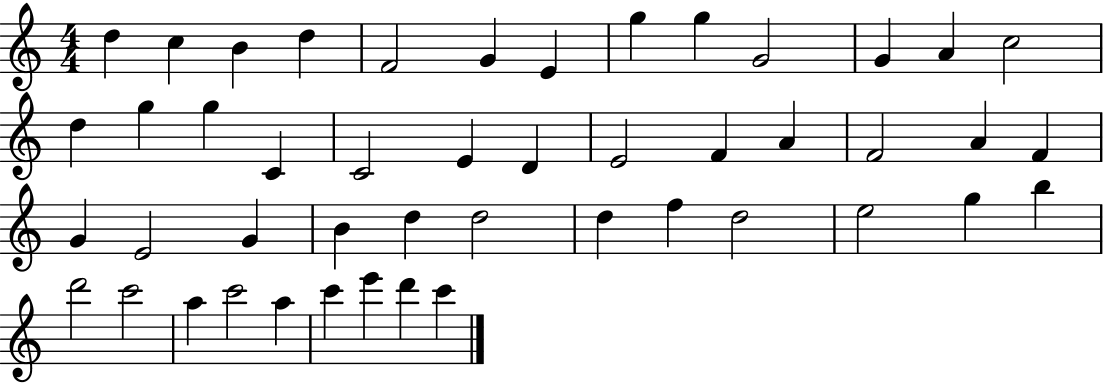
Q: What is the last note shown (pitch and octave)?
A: C6